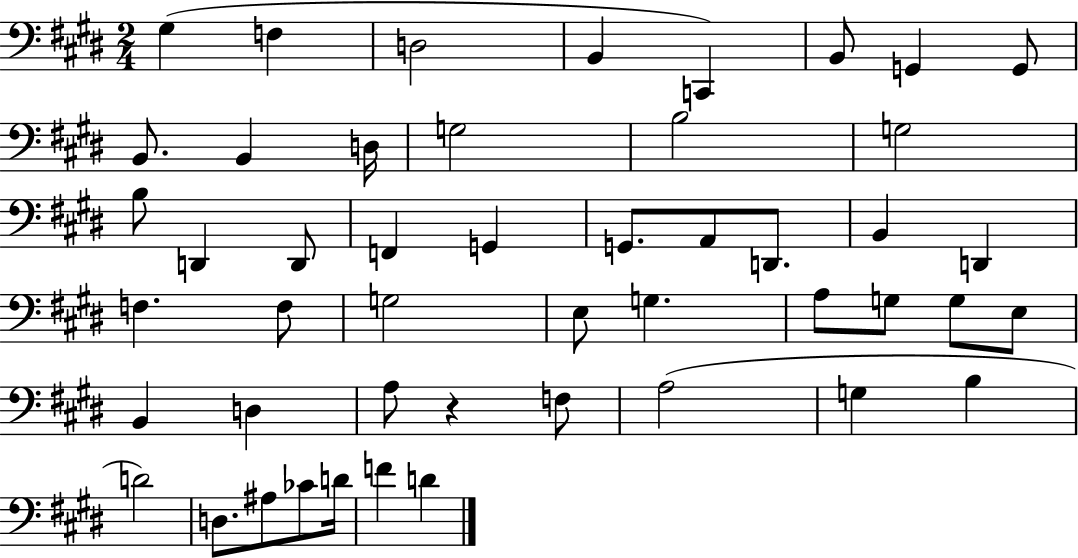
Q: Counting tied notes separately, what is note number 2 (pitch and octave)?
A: F3